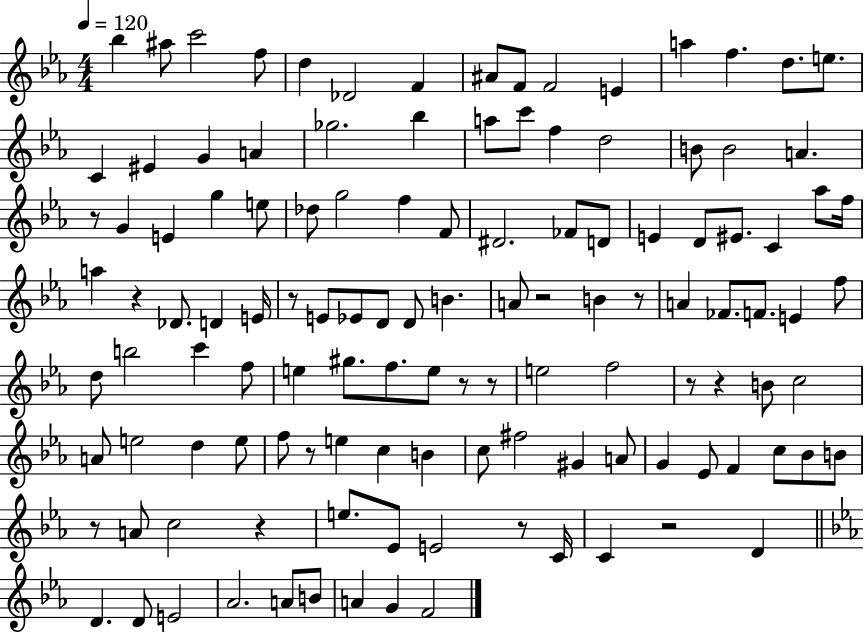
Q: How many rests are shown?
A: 14